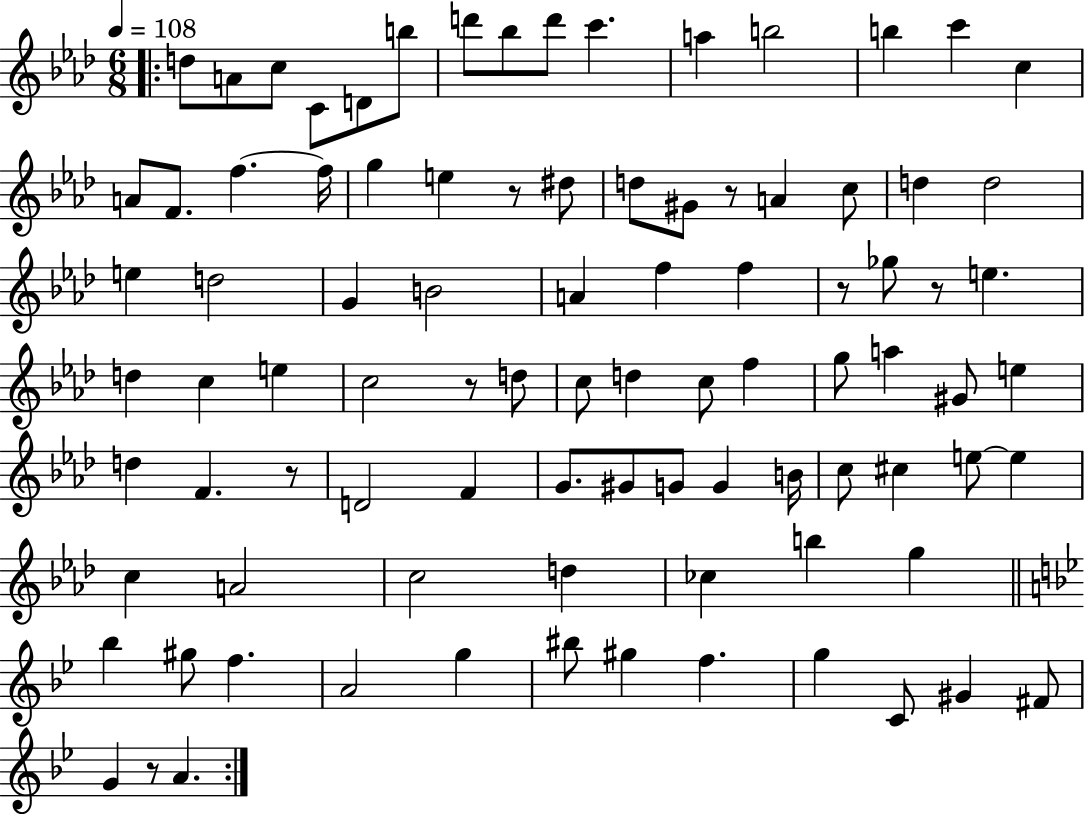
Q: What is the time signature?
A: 6/8